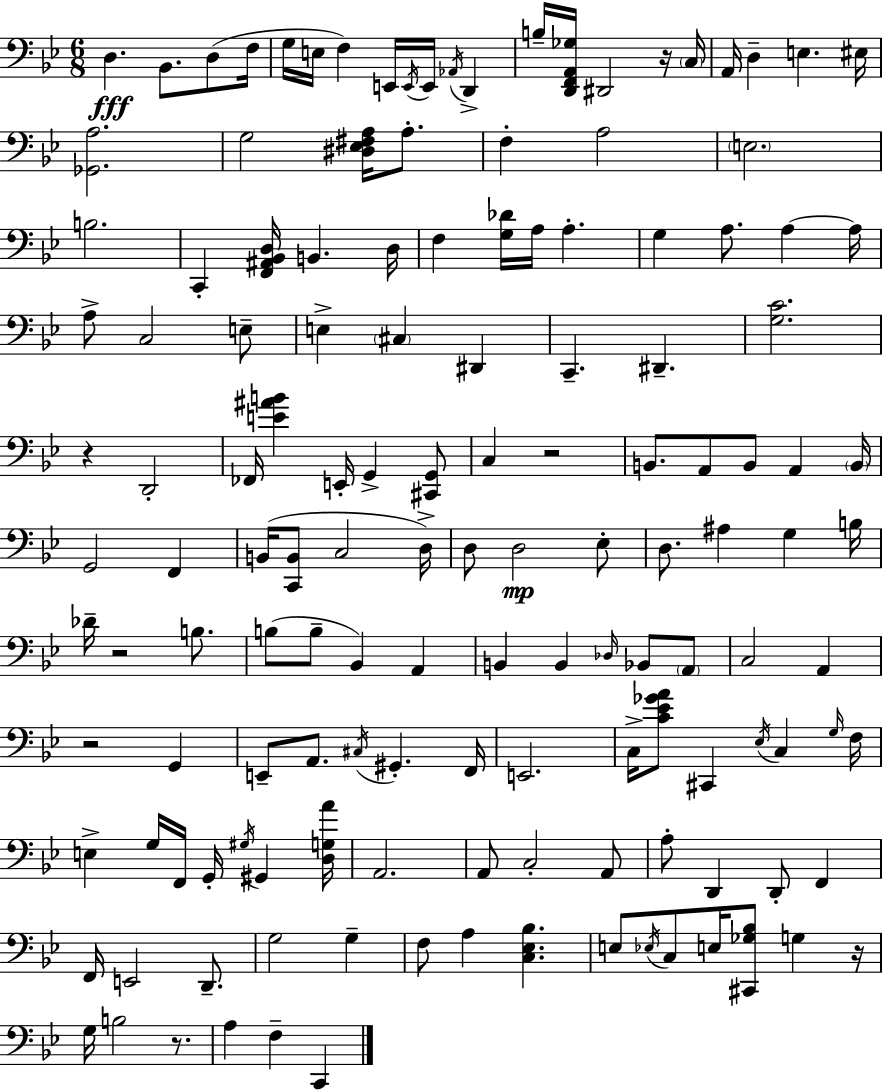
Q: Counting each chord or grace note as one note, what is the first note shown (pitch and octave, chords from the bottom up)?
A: D3